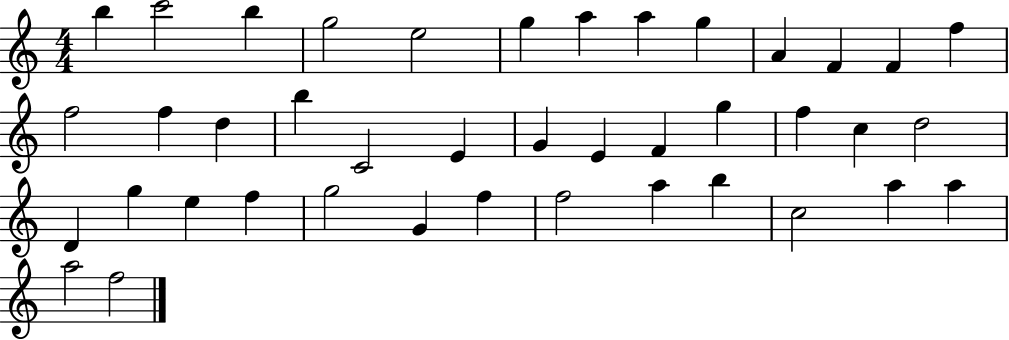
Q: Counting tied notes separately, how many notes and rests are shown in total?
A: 41